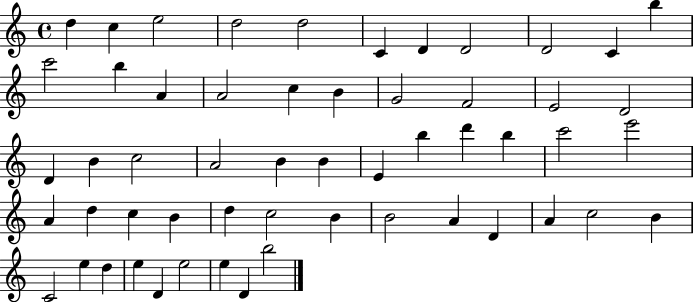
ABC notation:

X:1
T:
M:C
L:1/8
K:C
d2 c2 e4 | d4 d4 | C2 D2 D4 | D4 C2 b2 |
c'4 b2 A2 | A4 c2 B2 | G4 F4 | E4 D4 |
D2 B2 c4 | A4 B2 B2 | E2 b2 d'2 b2 | c'4 e'4 |
A2 d2 c2 B2 | d2 c4 B2 | B4 A2 D2 | A2 c4 B2 |
C4 e2 d2 | e2 D2 e4 | e2 D2 b4 |]